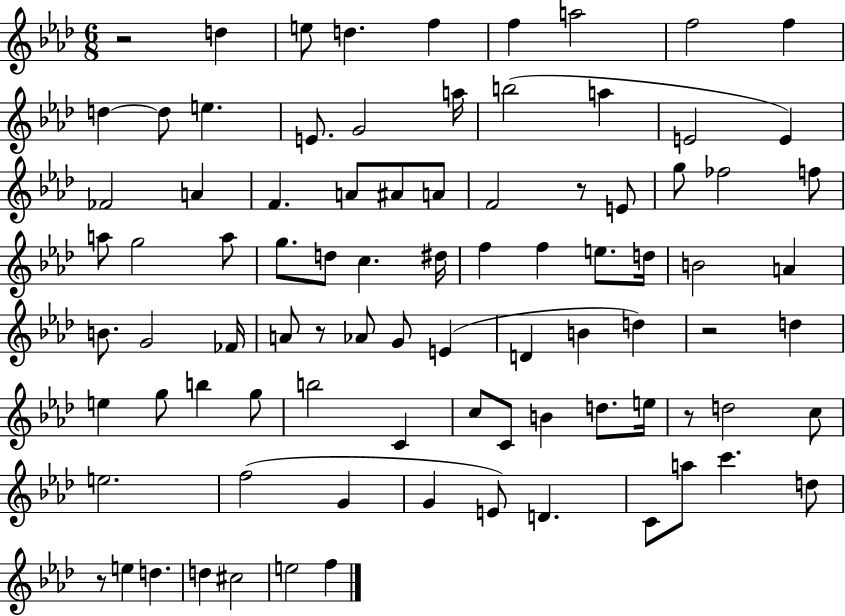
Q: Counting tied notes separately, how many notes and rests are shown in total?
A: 88